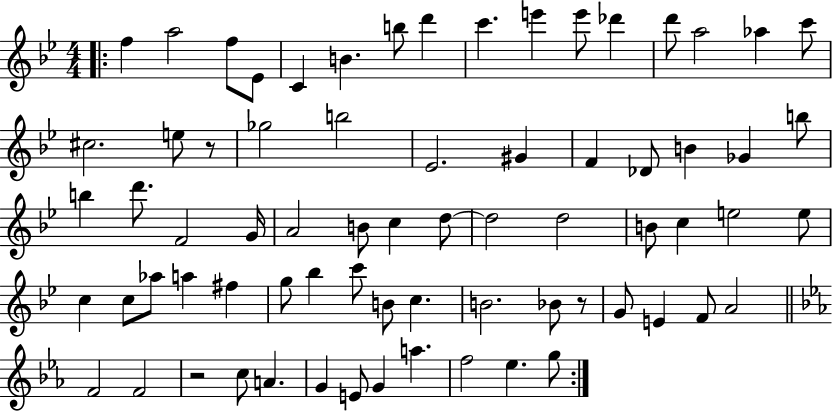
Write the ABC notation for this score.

X:1
T:
M:4/4
L:1/8
K:Bb
|: f2 a4 f E | C2 =B3 =b d'2 | c'3 =e'2 =e' _d'2 | d' a4 _a2 c' |
^c6 =e z | _g4 =b4 | E6 ^G2 | F2 _D =B2 _G2 =b |
=b2 d'3/2 F4 G/2 | A4 =B c2 d- | d4 d4 | =B c2 =e4 =e |
c2 c _a =a2 ^f2 | g b2 c' =B c3 | =B6 _B z | G =E2 F A4 ||
K:Cm
F4 F4 | z4 c =A3 | G2 =E G2 =a3 | f4 e3 g :|